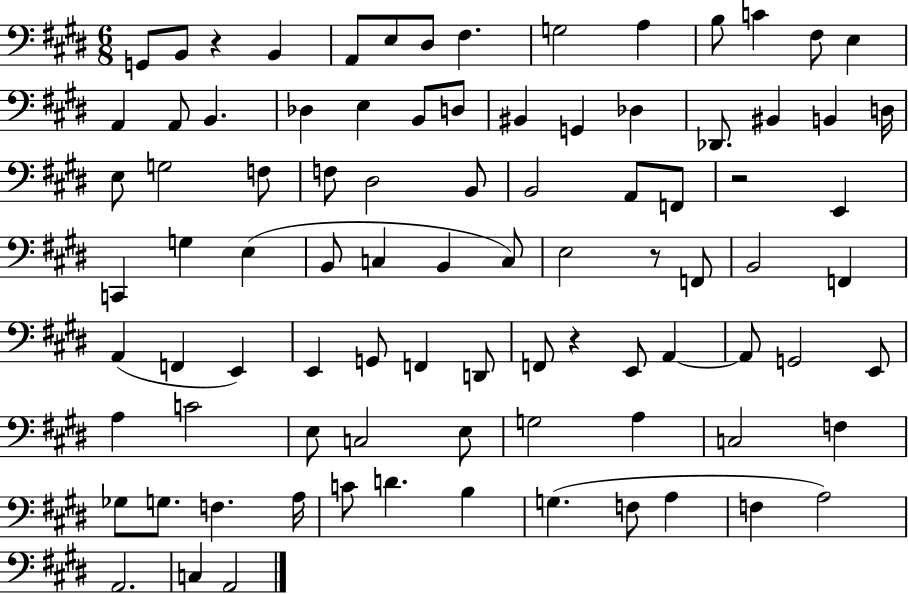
G2/e B2/e R/q B2/q A2/e E3/e D#3/e F#3/q. G3/h A3/q B3/e C4/q F#3/e E3/q A2/q A2/e B2/q. Db3/q E3/q B2/e D3/e B#2/q G2/q Db3/q Db2/e. B#2/q B2/q D3/s E3/e G3/h F3/e F3/e D#3/h B2/e B2/h A2/e F2/e R/h E2/q C2/q G3/q E3/q B2/e C3/q B2/q C3/e E3/h R/e F2/e B2/h F2/q A2/q F2/q E2/q E2/q G2/e F2/q D2/e F2/e R/q E2/e A2/q A2/e G2/h E2/e A3/q C4/h E3/e C3/h E3/e G3/h A3/q C3/h F3/q Gb3/e G3/e. F3/q. A3/s C4/e D4/q. B3/q G3/q. F3/e A3/q F3/q A3/h A2/h. C3/q A2/h